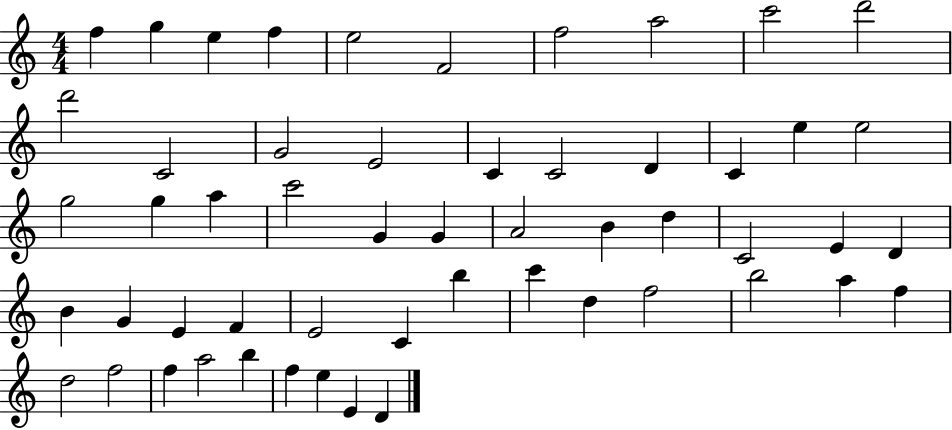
X:1
T:
M:4/4
L:1/8
K:C
f2 g2 e2 f2 | e4 F4 | f4 a4 | c'4 d'4 |
d'4 C4 | G4 E4 | C2 C4 D2 | C2 e2 e4 |
g4 g2 a2 | c'4 G2 G2 | A4 B2 d2 | C4 E2 D2 |
B2 G2 E2 F2 | E4 C2 b2 | c'2 d2 f4 | b4 a2 f2 |
d4 f4 | f2 a4 b2 | f2 e2 E2 D2 |]